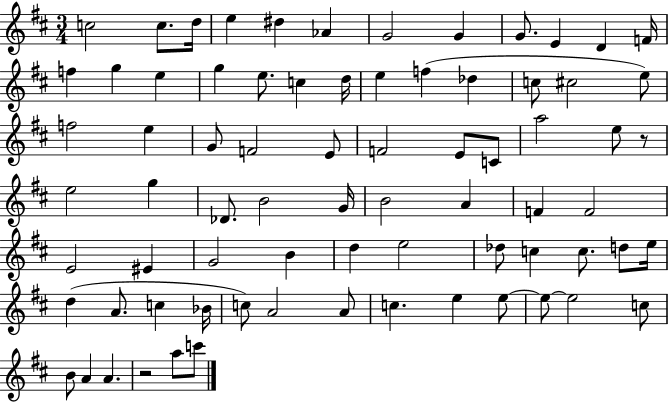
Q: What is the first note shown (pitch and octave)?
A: C5